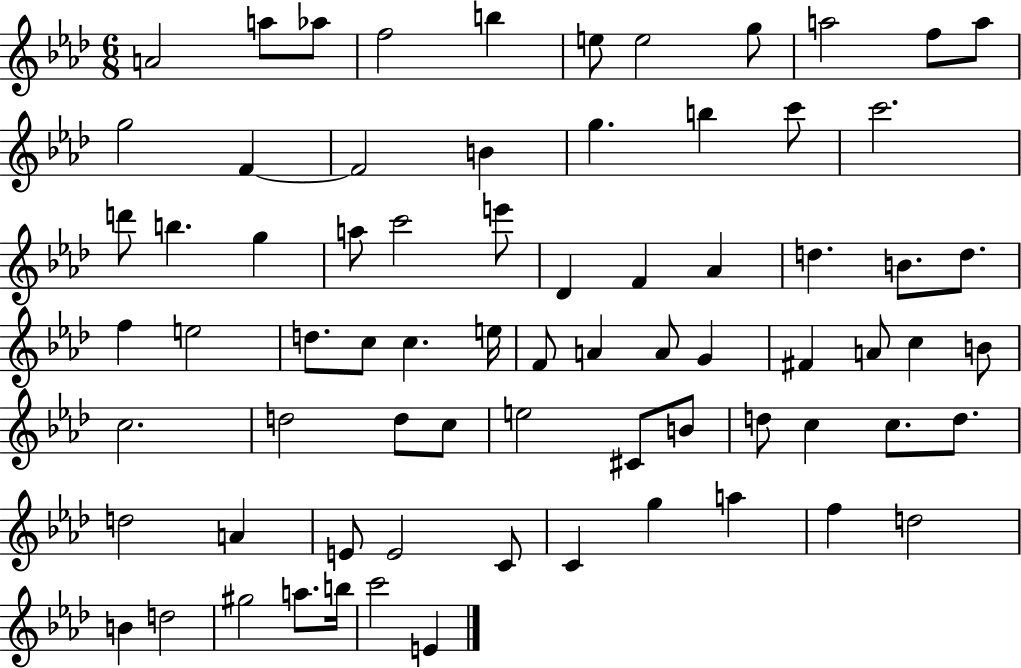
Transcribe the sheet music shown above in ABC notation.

X:1
T:
M:6/8
L:1/8
K:Ab
=A4 =a _a | f4 =b2 | =e =e4 g | =a4 f =a |
g4 F2- | F4 =B2 | g3 =b2 c' | c'6 |
=d' =b3 g2 | =a c'4 =e' | D2 F2 A2 | =d3 =B3/2 =d3/2 |
f2 =e4 | =d3/2 c c3 =e/2 | F =A2 =A G2 | ^F2 =A c2 =B |
c6 | =d4 =d c | =e4 ^C =B | =d c2 c3/2 =d3/2 |
=d4 =A2 | =E =E4 C | C2 g2 =a2 | f2 =d4 |
=B2 =d4 | ^g4 =a3/2 =b/2 | c'4 =E2 |]